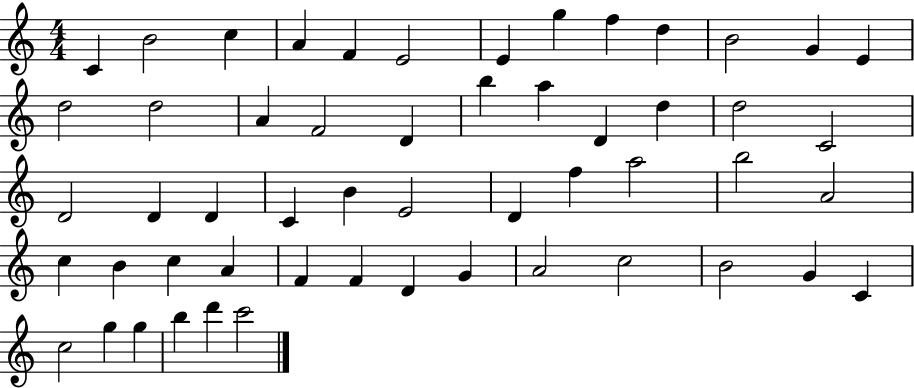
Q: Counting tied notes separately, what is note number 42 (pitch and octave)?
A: D4